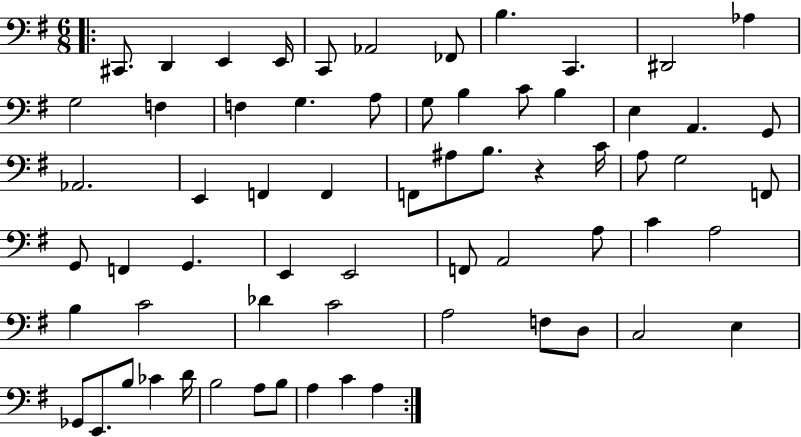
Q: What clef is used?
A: bass